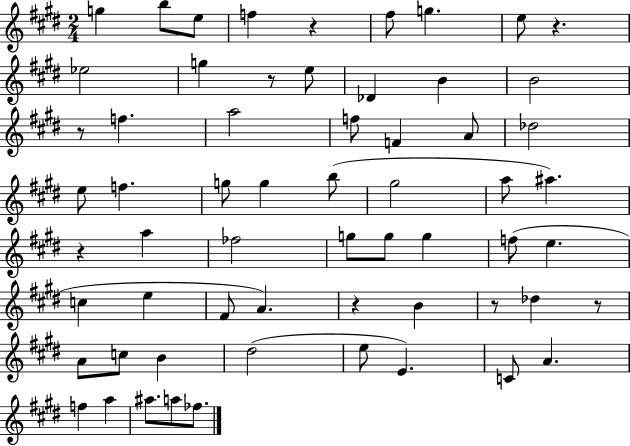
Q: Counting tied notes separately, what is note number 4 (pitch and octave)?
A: F5